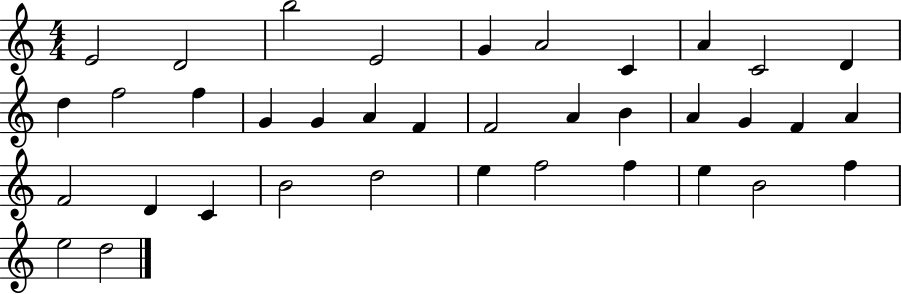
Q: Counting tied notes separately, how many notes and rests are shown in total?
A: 37